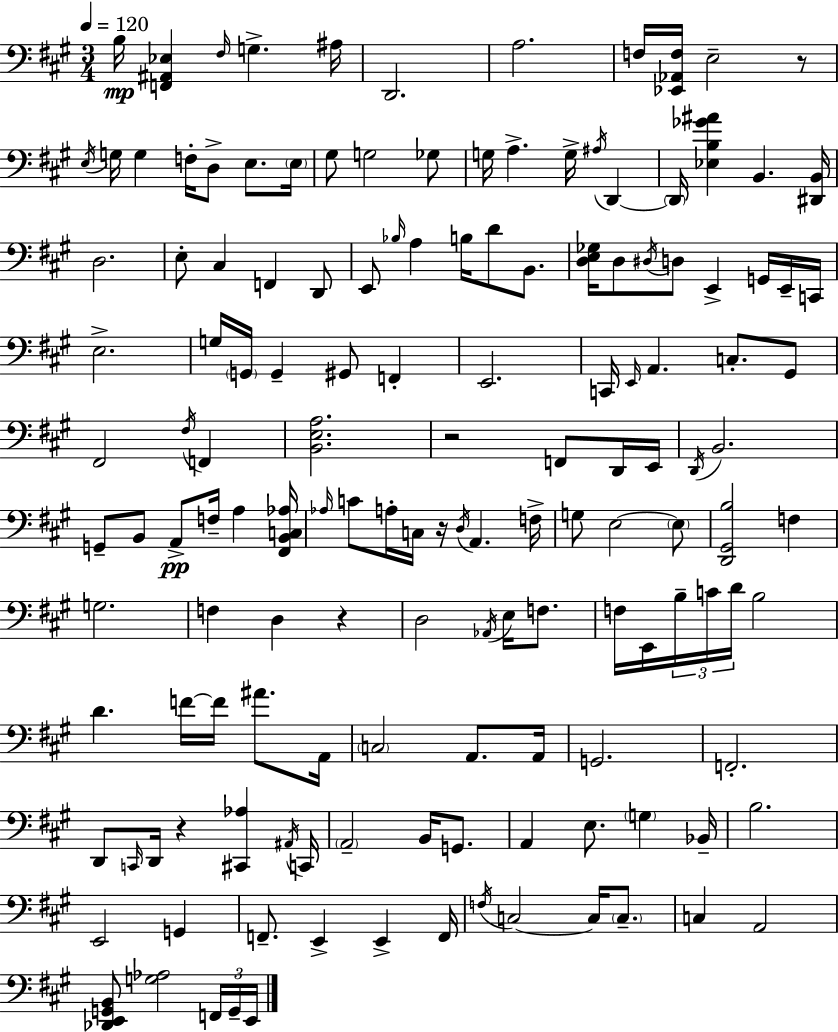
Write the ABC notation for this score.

X:1
T:
M:3/4
L:1/8
Q:1/4=120
K:A clef=bass
!mp!B,/2 [=F,,^A,,_E,]2 {^F,/2} !accent!=G,3 ^A,/2 | D,,6 | A,6 | =F,/2 [_E,,_A,,=F,]/2 !tenuto!=E,4 z |
{/E,/2} =G,/2 =G,2 .=F,/2 !accent!D, E,3/2 E,/2 | G, =G,4 _G, | =G,/2 !accent!A,3 !accent!=G,/2 {/^A,/2} D,,2- | D,,/2 [_E,B,_G^A]2 B,,3 [^D,,B,,]/2 |
D,6 | .E, C,2 =F,,2 D,, | E,, {_B,/2} A,2 =B,/2 D =B,,3/2 | [D,E,_G,]/2 D, {/^D,/2} =D, !accent!E,,2 =G,,/2 !tenuto!E,,/2 =C,,/2 |
!accent!E,6 | =G,/2 =G,,/2 !tenuto!=G,,2 ^G,, .=F,,2 | E,,6 | =C,,/2 {E,,/2} A,,3 .=C,3/2 G,, |
F,,4 {/F,/2} =F,,2 | [B,,E,A,]6 | z4 =F,, D,,/2 E,,/2 | {/D,,/2} B,,6 |
!tenuto!=G,, B,, !pp!!accent!A,, !tenuto!=F,/2 A,2 [^F,,B,,=C,_A,]/2 | {_A,/2} =C .=A,/2 =C,/2 z/2 {/D,/2} =A,,3 !accent!=F,/2 | =G, E,4- E, | [D,,G,,B,]4 =F,2 |
=G,6 | =F,2 D,2 z2 | D,4 {/_A,,/2} E,/2 =F,3/2 | =F,/2 E,,/2 (3!tenuto!B,/2 =C/2 D/2 B,4 |
D3 =F/2- =F/2 ^A3/2 =A,,/2 | =C,4 A,,3/2 A,,/2 | =G,,6 | .=F,,6 |
D,, {=C,,/2} D,,/2 z2 [^C,,_A,]2 {/^A,,/2} =C,,/2 | !tenuto!A,,4 B,,/2 =G,,3/2 | A,,2 E,3/2 =G,2 !tenuto!_B,,/2 | B,6 |
E,,4 =G,,2 | !tenuto!=F,,3/2 !accent!E,,2 !accent!E,,2 =F,,/2 | {/=F,/2} =C,4- =C,/2 !tenuto!=C,3/2 | =C,2 A,,4 |
[_D,,E,,=G,,B,,] [=G,_A,]4 (3=F,,/2 !tenuto!=G,,/2 E,,/2 |]